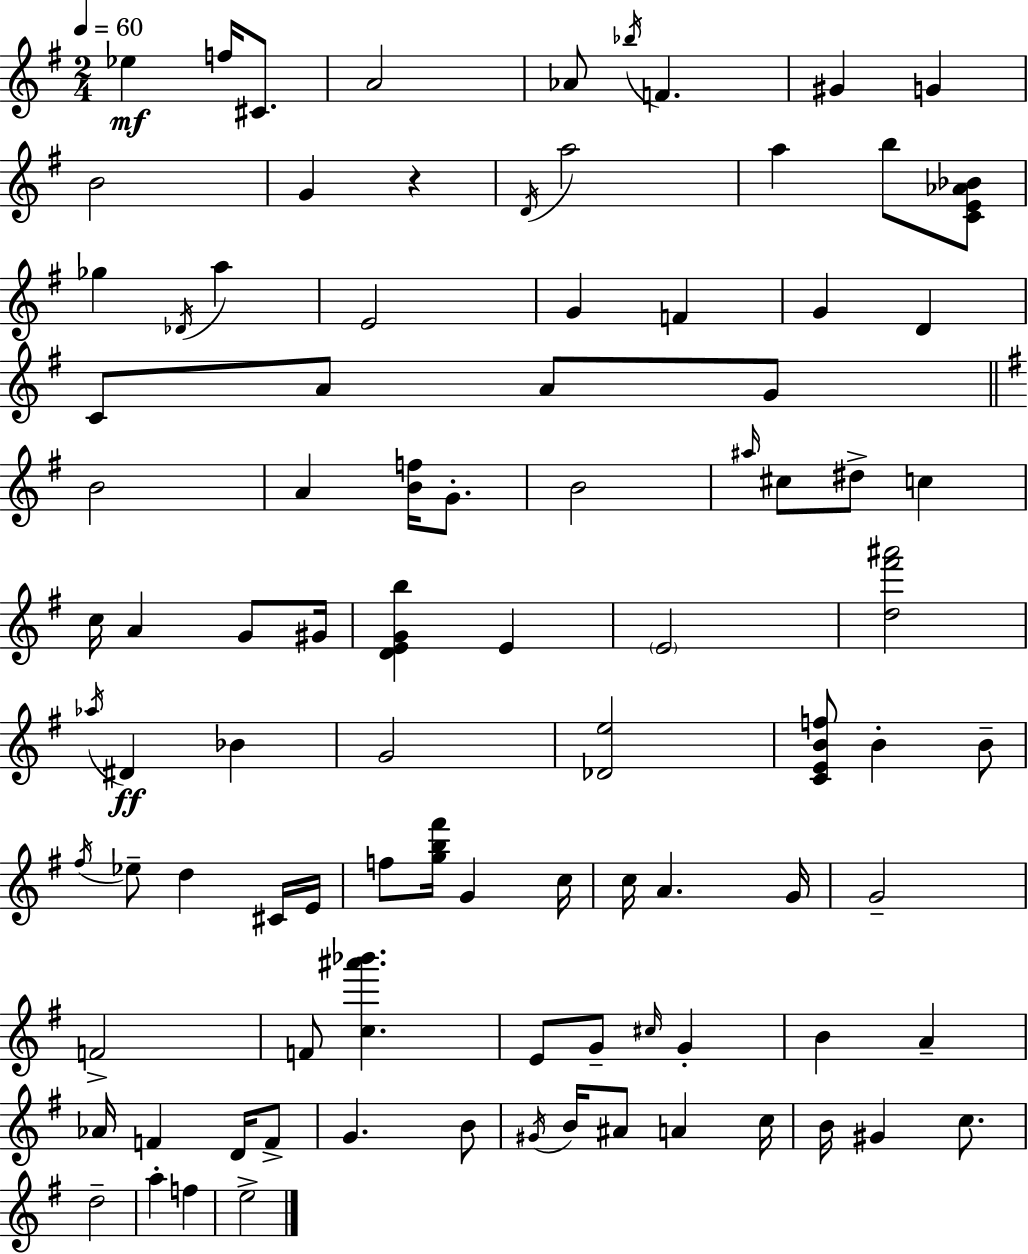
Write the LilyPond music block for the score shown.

{
  \clef treble
  \numericTimeSignature
  \time 2/4
  \key e \minor
  \tempo 4 = 60
  ees''4\mf f''16 cis'8. | a'2 | aes'8 \acciaccatura { bes''16 } f'4. | gis'4 g'4 | \break b'2 | g'4 r4 | \acciaccatura { d'16 } a''2 | a''4 b''8 <c' e' aes' bes'>8 | \break ges''4 \acciaccatura { des'16 } a''4 | e'2 | g'4 f'4 | g'4 d'4 | \break c'8 a'8 a'8 g'8 | \bar "||" \break \key g \major b'2 | a'4 <b' f''>16 g'8.-. | b'2 | \grace { ais''16 } cis''8 dis''8-> c''4 | \break c''16 a'4 g'8 gis'16 | <d' e' g' b''>4 e'4 | \parenthesize e'2 | <d'' fis''' ais'''>2 | \break \acciaccatura { aes''16 } dis'4\ff bes'4 | g'2 | <des' e''>2 | <c' e' b' f''>8 b'4-. b'8-- | \break \acciaccatura { fis''16 } ees''8-- d''4 cis'16 e'16 | f''8 <g'' b'' fis'''>16 g'4 c''16 | c''16 a'4. g'16 | g'2-- | \break f'2-> | f'8 <c'' ais''' bes'''>4. | e'8 g'8-- \grace { cis''16 } g'4-. | b'4 a'4-- | \break aes'16 f'4 d'16 f'8-> | g'4. b'8 | \acciaccatura { gis'16 } b'16 ais'8 a'4 c''16 | b'16 gis'4 c''8. | \break d''2-- | a''4-. f''4 | e''2-> | \bar "|."
}